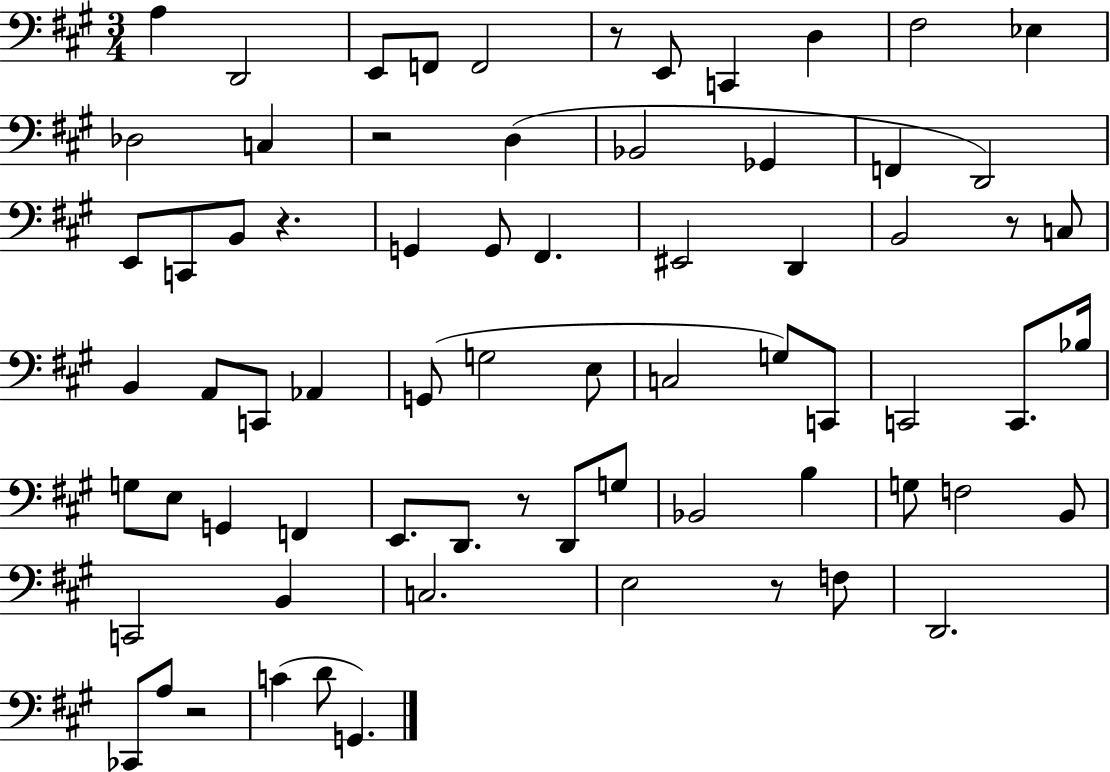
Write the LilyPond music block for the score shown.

{
  \clef bass
  \numericTimeSignature
  \time 3/4
  \key a \major
  a4 d,2 | e,8 f,8 f,2 | r8 e,8 c,4 d4 | fis2 ees4 | \break des2 c4 | r2 d4( | bes,2 ges,4 | f,4 d,2) | \break e,8 c,8 b,8 r4. | g,4 g,8 fis,4. | eis,2 d,4 | b,2 r8 c8 | \break b,4 a,8 c,8 aes,4 | g,8( g2 e8 | c2 g8) c,8 | c,2 c,8. bes16 | \break g8 e8 g,4 f,4 | e,8. d,8. r8 d,8 g8 | bes,2 b4 | g8 f2 b,8 | \break c,2 b,4 | c2. | e2 r8 f8 | d,2. | \break ces,8 a8 r2 | c'4( d'8 g,4.) | \bar "|."
}